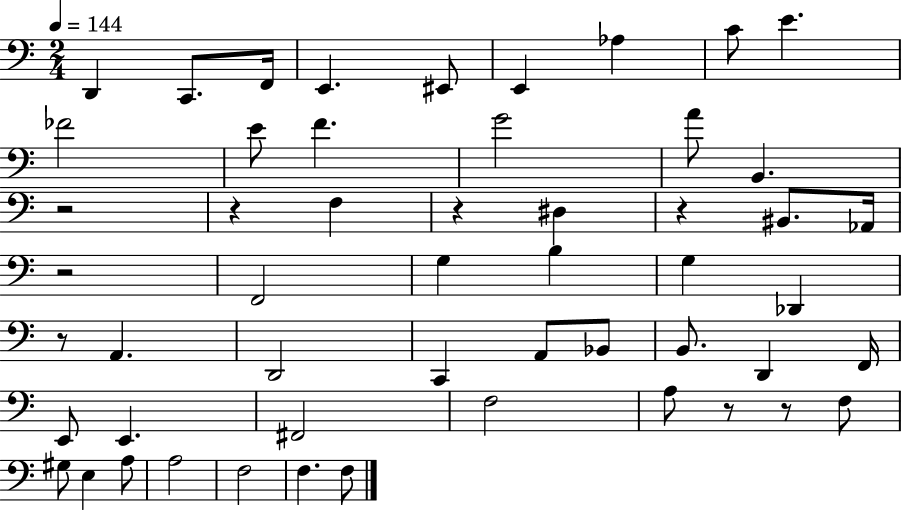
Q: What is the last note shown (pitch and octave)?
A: F3